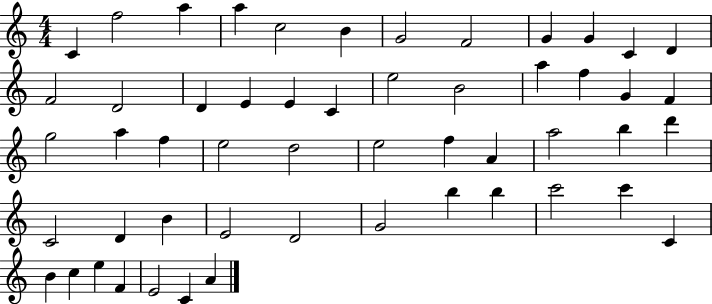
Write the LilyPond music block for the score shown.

{
  \clef treble
  \numericTimeSignature
  \time 4/4
  \key c \major
  c'4 f''2 a''4 | a''4 c''2 b'4 | g'2 f'2 | g'4 g'4 c'4 d'4 | \break f'2 d'2 | d'4 e'4 e'4 c'4 | e''2 b'2 | a''4 f''4 g'4 f'4 | \break g''2 a''4 f''4 | e''2 d''2 | e''2 f''4 a'4 | a''2 b''4 d'''4 | \break c'2 d'4 b'4 | e'2 d'2 | g'2 b''4 b''4 | c'''2 c'''4 c'4 | \break b'4 c''4 e''4 f'4 | e'2 c'4 a'4 | \bar "|."
}